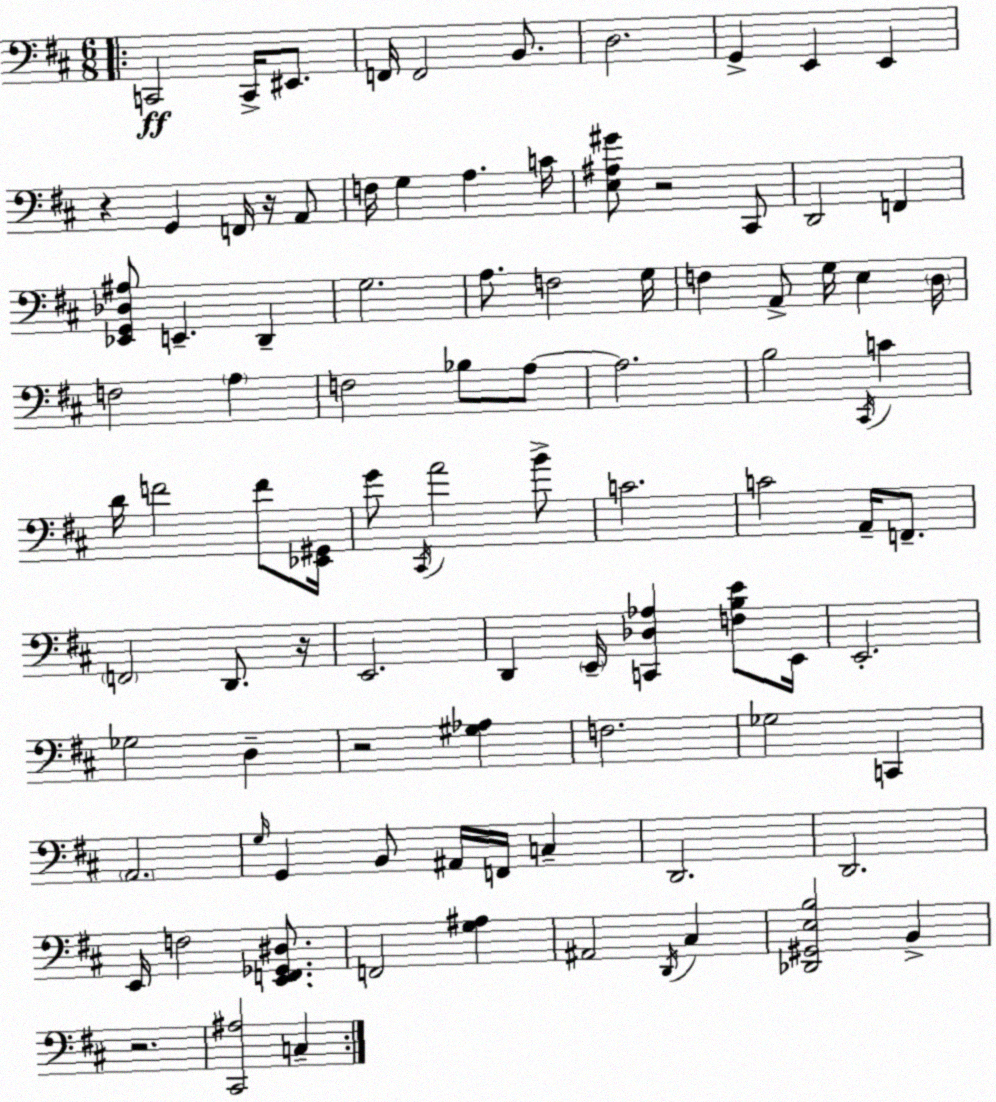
X:1
T:
M:6/8
L:1/8
K:D clef=bass
|: !ff!=C,,4 !accent!=C,,/2 ^E,,3/2 | =F,,/2 =F,,4 B,,3/2 | D,6 | !accent!G,,2 E,,2 E,,2 |
z2 G,,2 =F,,/2 z/2 A,, | =F,/2 G,2 A,3 =C/2 | [E,^A,^G] z4 C,, | D,,4 =F,,2 |
[_E,,G,,_D,^A,] !tenuto!=E,,3 !tenuto!=D,,2 | G,6 | A,3/2 =F,4 G,/2 | =F,2 !accent!A,, G,/2 E,2 D,/2 |
=F,4 A,2 | =F,4 _B, A,- | A,6 | B,4 {/C,,/2} =C2 |
D/2 =F4 =F [_E,,^G,,]/2 | G {/C,,/2} A4 !accent!B | =C6 | =C4 !tenuto!A,,/2 !tenuto!=F,,3/2 |
=F,,4 D,,3/2 z/2 | E,,6 | D,,2 !tenuto!E,,/2 [=C,,_D,_A,]2 [=F,B,E] E,,/2 | .E,,6 |
_G,4 !tenuto!D,2 | z4 [^G,_A,]2 | =F,6 | _G,4 =C,,2 |
A,,6 | {G,/2} G,,2 B,, ^A,,/2 =F,,/2 !tenuto!=C,2 | D,,6 | D,,6 |
E,,/2 =F,4 [E,,=F,,_G,,^D,]3/2 | =F,,4 [G,^A,]2 | ^A,,4 {/D,,/2} C,2 | [_D,,^G,,E,B,]4 !accent!B,,2 |
z6 | [C,,^A,]4 !tenuto!=C,2 :|